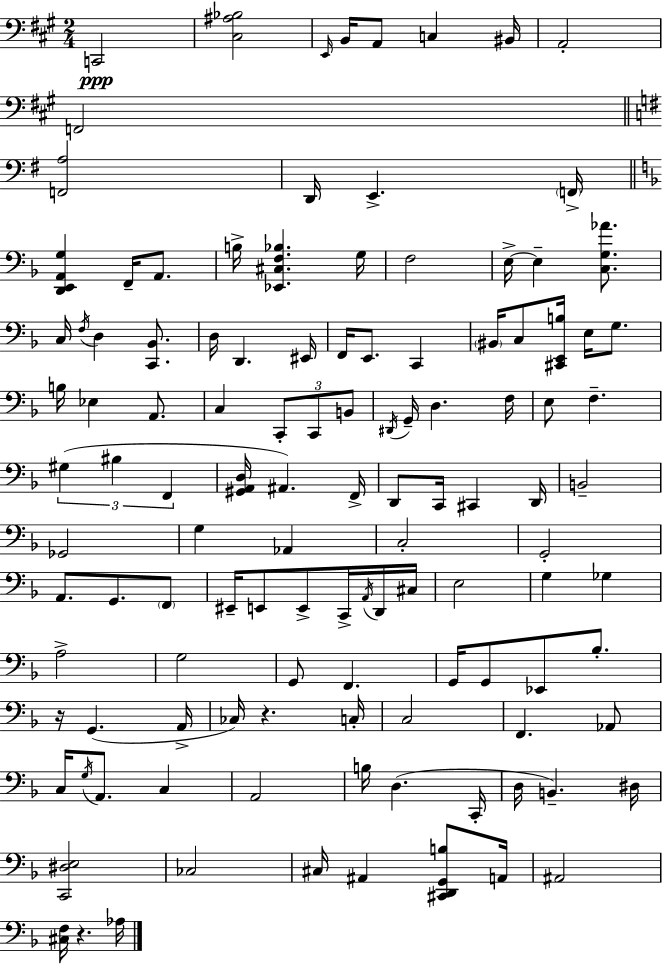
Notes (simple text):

C2/h [C#3,A#3,Bb3]/h {E2/s} B2/s A2/e C3/q B#2/s A2/h F2/h [F2,A3]/h D2/s E2/q. F2/s [D2,E2,A2,G3]/q F2/s A2/e. B3/s [Eb2,C#3,F3,Bb3]/q. G3/s F3/h E3/s E3/q [C3,G3,Ab4]/e. C3/s {F3/s} D3/q [C2,Bb2]/e. D3/s D2/q. E#2/s F2/s E2/e. C2/q B#2/s C3/e [C#2,E2,B3]/s E3/s G3/e. B3/s Eb3/q A2/e. C3/q 3(C2/e C2/e B2/e) {D#2/s} G2/s D3/q. F3/s E3/e F3/q. 3(G#3/q B#3/q F2/q) [G#2,A2,D3]/s A#2/q. F2/s D2/e C2/s C#2/q D2/s B2/h Gb2/h G3/q Ab2/q C3/h G2/h A2/e. G2/e. F2/e E#2/s E2/e E2/e C2/s {A2/s} D2/s C#3/s E3/h G3/q Gb3/q A3/h G3/h G2/e F2/q. G2/s G2/e Eb2/e Bb3/e. R/s G2/q. A2/s Cb3/s R/q. C3/s C3/h F2/q. Ab2/e C3/s {G3/s} A2/e. C3/q A2/h B3/s D3/q. C2/s D3/s B2/q. D#3/s [C2,D#3,E3]/h Cb3/h C#3/s A#2/q [C#2,D2,G2,B3]/e A2/s A#2/h [C#3,F3]/s R/q. Ab3/s